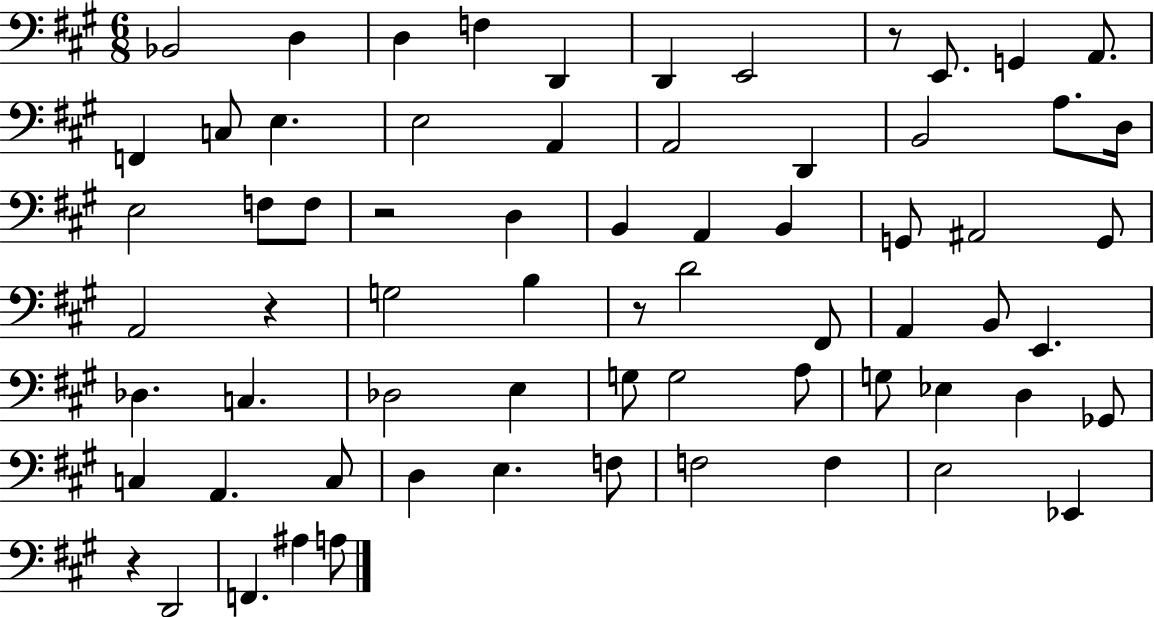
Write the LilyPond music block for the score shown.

{
  \clef bass
  \numericTimeSignature
  \time 6/8
  \key a \major
  bes,2 d4 | d4 f4 d,4 | d,4 e,2 | r8 e,8. g,4 a,8. | \break f,4 c8 e4. | e2 a,4 | a,2 d,4 | b,2 a8. d16 | \break e2 f8 f8 | r2 d4 | b,4 a,4 b,4 | g,8 ais,2 g,8 | \break a,2 r4 | g2 b4 | r8 d'2 fis,8 | a,4 b,8 e,4. | \break des4. c4. | des2 e4 | g8 g2 a8 | g8 ees4 d4 ges,8 | \break c4 a,4. c8 | d4 e4. f8 | f2 f4 | e2 ees,4 | \break r4 d,2 | f,4. ais4 a8 | \bar "|."
}